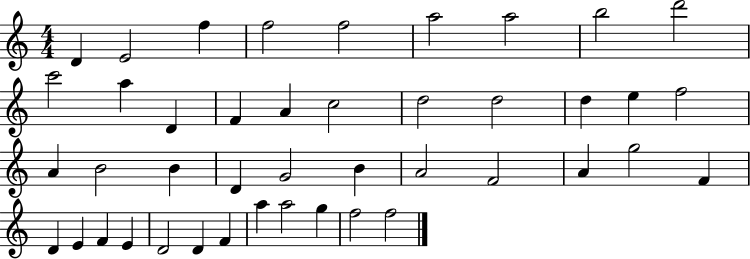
{
  \clef treble
  \numericTimeSignature
  \time 4/4
  \key c \major
  d'4 e'2 f''4 | f''2 f''2 | a''2 a''2 | b''2 d'''2 | \break c'''2 a''4 d'4 | f'4 a'4 c''2 | d''2 d''2 | d''4 e''4 f''2 | \break a'4 b'2 b'4 | d'4 g'2 b'4 | a'2 f'2 | a'4 g''2 f'4 | \break d'4 e'4 f'4 e'4 | d'2 d'4 f'4 | a''4 a''2 g''4 | f''2 f''2 | \break \bar "|."
}